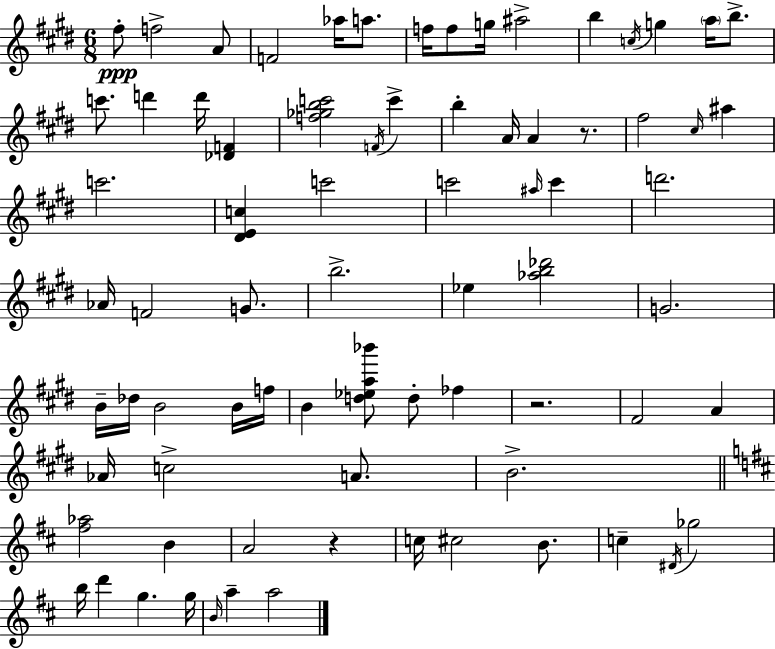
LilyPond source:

{
  \clef treble
  \numericTimeSignature
  \time 6/8
  \key e \major
  fis''8-.\ppp f''2-> a'8 | f'2 aes''16 a''8. | f''16 f''8 g''16 ais''2-> | b''4 \acciaccatura { c''16 } g''4 \parenthesize a''16 b''8.-> | \break c'''8. d'''4 d'''16 <des' f'>4 | <f'' ges'' b'' c'''>2 \acciaccatura { f'16 } c'''4-> | b''4-. a'16 a'4 r8. | fis''2 \grace { cis''16 } ais''4 | \break c'''2. | <dis' e' c''>4 c'''2 | c'''2 \grace { ais''16 } c'''4 | d'''2. | \break aes'16 f'2 g'8. | b''2.-> | ees''4 <aes'' b'' des'''>2 | g'2. | \break b'16-- des''16 b'2 b'16 f''16 | b'4 <d'' ees'' a'' bes'''>8 d''8-. fes''4 | r2. | fis'2 a'4 | \break aes'16 c''2-> a'8. | b'2.-> | \bar "||" \break \key b \minor <fis'' aes''>2 b'4 | a'2 r4 | c''16 cis''2 b'8. | c''4-- \acciaccatura { dis'16 } ges''2 | \break b''16 d'''4 g''4. g''16 | \grace { b'16 } a''4-- a''2 | \bar "|."
}